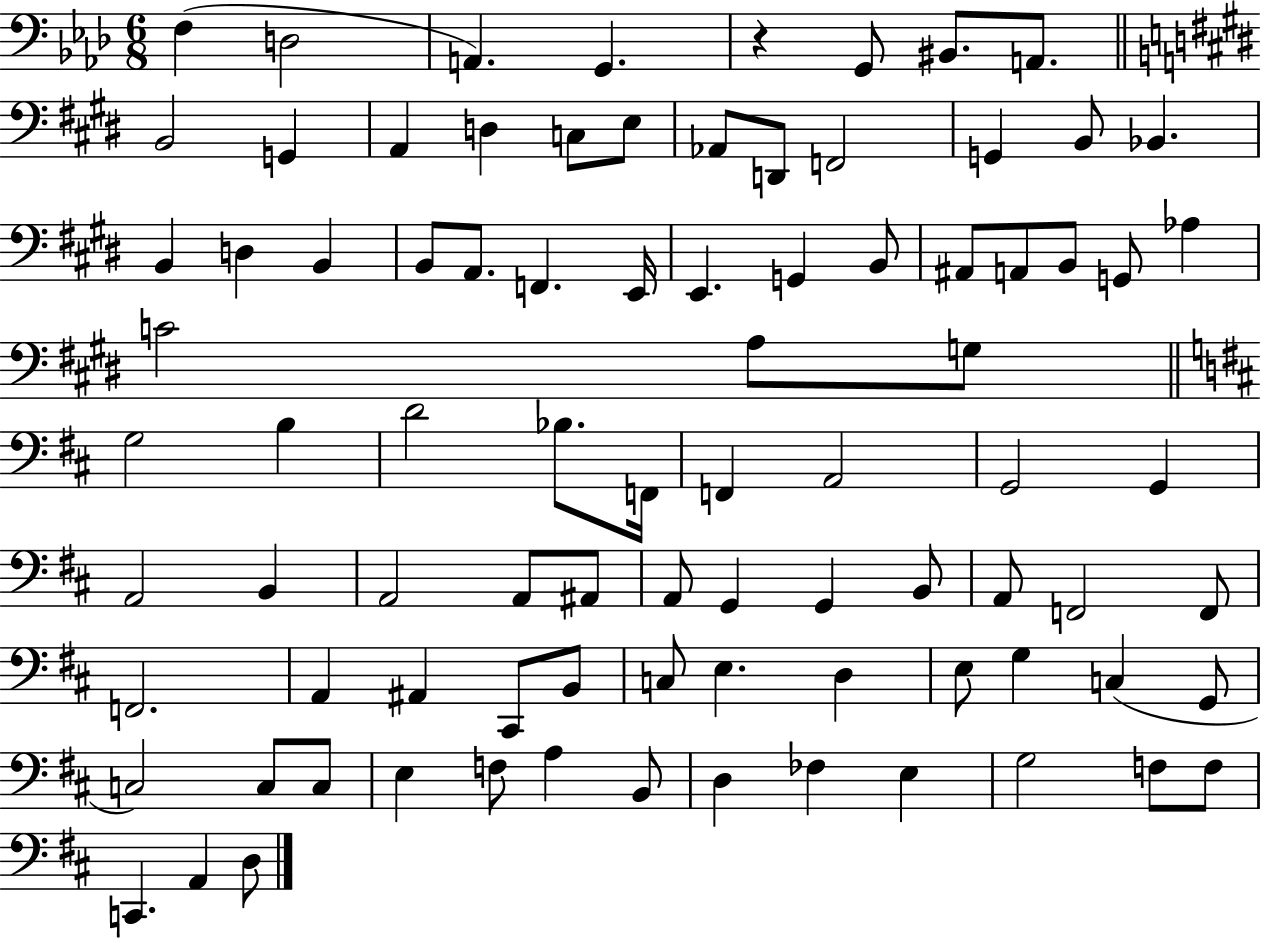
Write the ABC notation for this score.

X:1
T:
M:6/8
L:1/8
K:Ab clef=bass
(F,2 =D,4 | =A,,3) G,,3 | z2 G,, ^B,,3/2 =A,,3/2 ||
K:E clef=bass
B,,4 =G,,2 | A,,2 =D,2 =C, E, | _A,, =D,, =F,,4 | =G,,2 B,, _B,,3 |
B,,2 =D,2 B,,2 | B,, A,,3/2 =F,,3 E,,/2 | E,,3 =G,,2 B,, | ^A,, =A,, B,, =G,, _A,2 |
=C4 A, =G, ||
K:D clef=bass
G,4 B,2 | D4 _B,3/2 =F,,/2 | =F,,2 A,,4 | G,,4 G,,2 |
A,,4 B,,2 | A,,4 A,, ^A,, | A,, G,,2 G,,2 B,, | A,, =F,,4 =F,, |
=F,,6 | A,,2 ^A,,2 C,, B,, | =C, E,3 D,2 | E, G,2 (=C,2 G,, |
=C,4) =C, =C, | E,2 =F, A,2 B,, | D,2 _F,2 E,2 | G,4 =F, =F, |
=C,,3 A,,2 D, |]